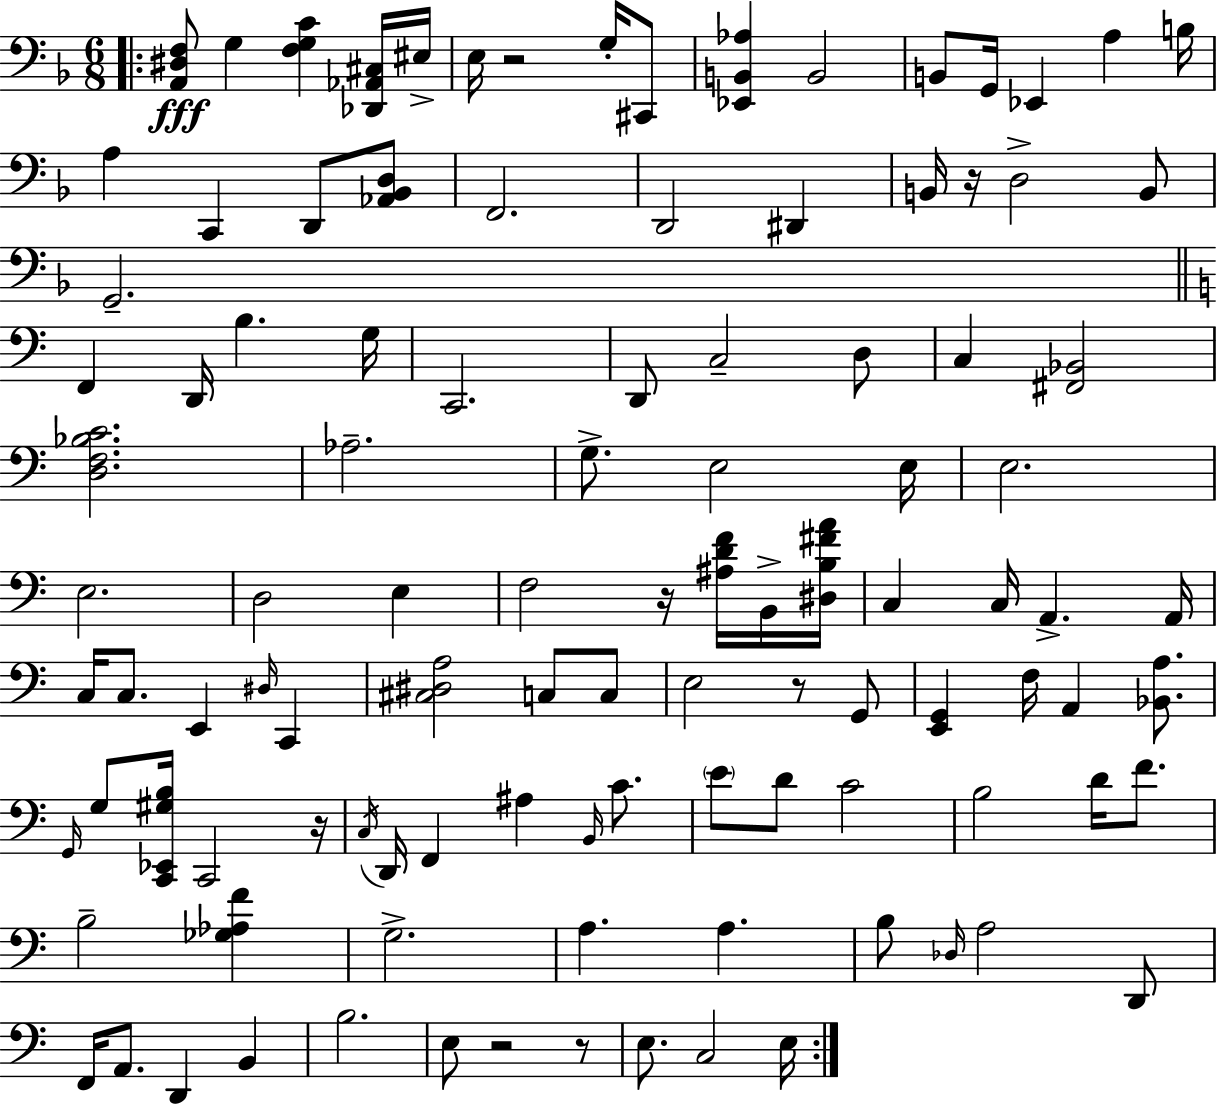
{
  \clef bass
  \numericTimeSignature
  \time 6/8
  \key d \minor
  \repeat volta 2 { \bar ".|:" <a, dis f>8\fff g4 <f g c'>4 <des, aes, cis>16 eis16-> | e16 r2 g16-. cis,8 | <ees, b, aes>4 b,2 | b,8 g,16 ees,4 a4 b16 | \break a4 c,4 d,8 <aes, bes, d>8 | f,2. | d,2 dis,4 | b,16 r16 d2-> b,8 | \break g,2.-- | \bar "||" \break \key a \minor f,4 d,16 b4. g16 | c,2. | d,8 c2-- d8 | c4 <fis, bes,>2 | \break <d f bes c'>2. | aes2.-- | g8.-> e2 e16 | e2. | \break e2. | d2 e4 | f2 r16 <ais d' f'>16 b,16-> <dis b fis' a'>16 | c4 c16 a,4.-> a,16 | \break c16 c8. e,4 \grace { dis16 } c,4 | <cis dis a>2 c8 c8 | e2 r8 g,8 | <e, g,>4 f16 a,4 <bes, a>8. | \break \grace { g,16 } g8 <c, ees, gis b>16 c,2 r16 | \acciaccatura { c16 } d,16 f,4 ais4 \grace { b,16 } c'8. | \parenthesize e'8 d'8 c'2 | b2 d'16 f'8. | \break b2-- <ges aes f'>4 | g2.-> | a4. a4. | b8 \grace { des16 } a2 d,8 | \break f,16 a,8. d,4 b,4 | b2. | e8 r2 r8 | e8. c2 e16 | \break }
}